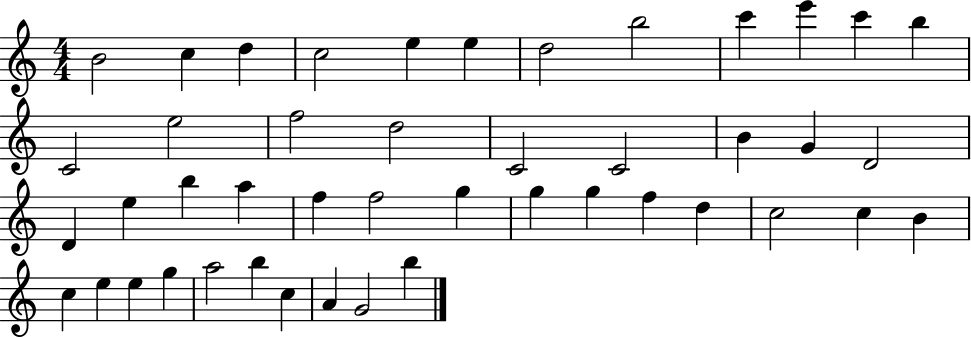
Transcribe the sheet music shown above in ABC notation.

X:1
T:
M:4/4
L:1/8
K:C
B4 c2 d2 | c4 e2 e2 | d4 b4 | c'2 e'2 c'2 b2 |
C4 e4 | f4 d4 | C4 C4 | B2 G2 D4 |
D2 e2 b2 a2 | f2 f4 g2 | g2 g2 f2 d2 | c4 c2 B2 |
c2 e2 e2 g2 | a4 b2 c2 | A2 G4 b2 |]